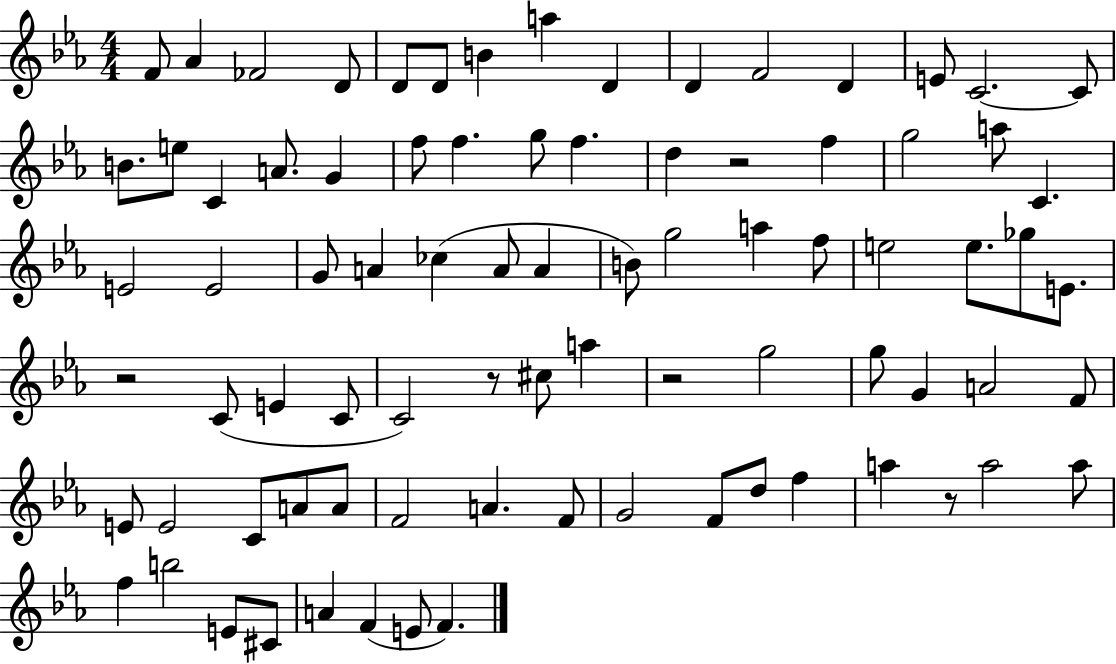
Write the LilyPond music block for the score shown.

{
  \clef treble
  \numericTimeSignature
  \time 4/4
  \key ees \major
  f'8 aes'4 fes'2 d'8 | d'8 d'8 b'4 a''4 d'4 | d'4 f'2 d'4 | e'8 c'2.~ c'8 | \break b'8. e''8 c'4 a'8. g'4 | f''8 f''4. g''8 f''4. | d''4 r2 f''4 | g''2 a''8 c'4. | \break e'2 e'2 | g'8 a'4 ces''4( a'8 a'4 | b'8) g''2 a''4 f''8 | e''2 e''8. ges''8 e'8. | \break r2 c'8( e'4 c'8 | c'2) r8 cis''8 a''4 | r2 g''2 | g''8 g'4 a'2 f'8 | \break e'8 e'2 c'8 a'8 a'8 | f'2 a'4. f'8 | g'2 f'8 d''8 f''4 | a''4 r8 a''2 a''8 | \break f''4 b''2 e'8 cis'8 | a'4 f'4( e'8 f'4.) | \bar "|."
}